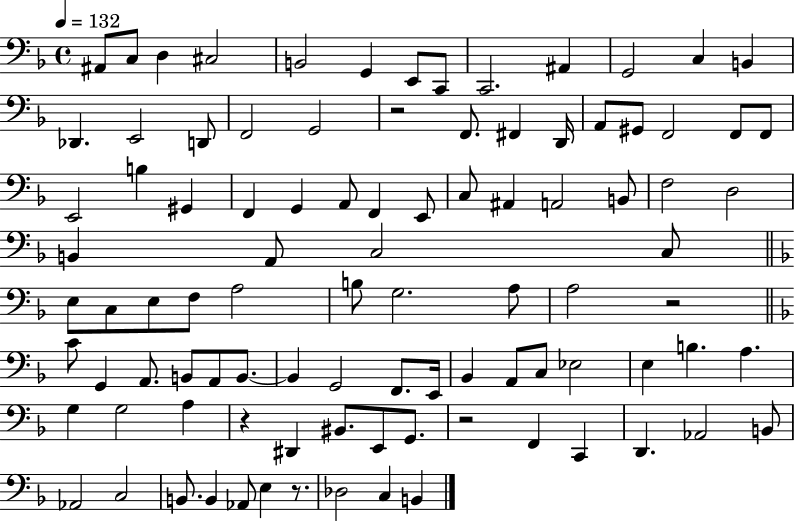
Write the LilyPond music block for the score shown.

{
  \clef bass
  \time 4/4
  \defaultTimeSignature
  \key f \major
  \tempo 4 = 132
  ais,8 c8 d4 cis2 | b,2 g,4 e,8 c,8 | c,2. ais,4 | g,2 c4 b,4 | \break des,4. e,2 d,8 | f,2 g,2 | r2 f,8. fis,4 d,16 | a,8 gis,8 f,2 f,8 f,8 | \break e,2 b4 gis,4 | f,4 g,4 a,8 f,4 e,8 | c8 ais,4 a,2 b,8 | f2 d2 | \break b,4 a,8 c2 c8 | \bar "||" \break \key d \minor e8 c8 e8 f8 a2 | b8 g2. a8 | a2 r2 | \bar "||" \break \key d \minor c'8 g,4 a,8. b,8 a,8 b,8.~ | b,4 g,2 f,8. e,16 | bes,4 a,8 c8 ees2 | e4 b4. a4. | \break g4 g2 a4 | r4 dis,4 bis,8. e,8 g,8. | r2 f,4 c,4 | d,4. aes,2 b,8 | \break aes,2 c2 | b,8. b,4 aes,8 e4 r8. | des2 c4 b,4 | \bar "|."
}